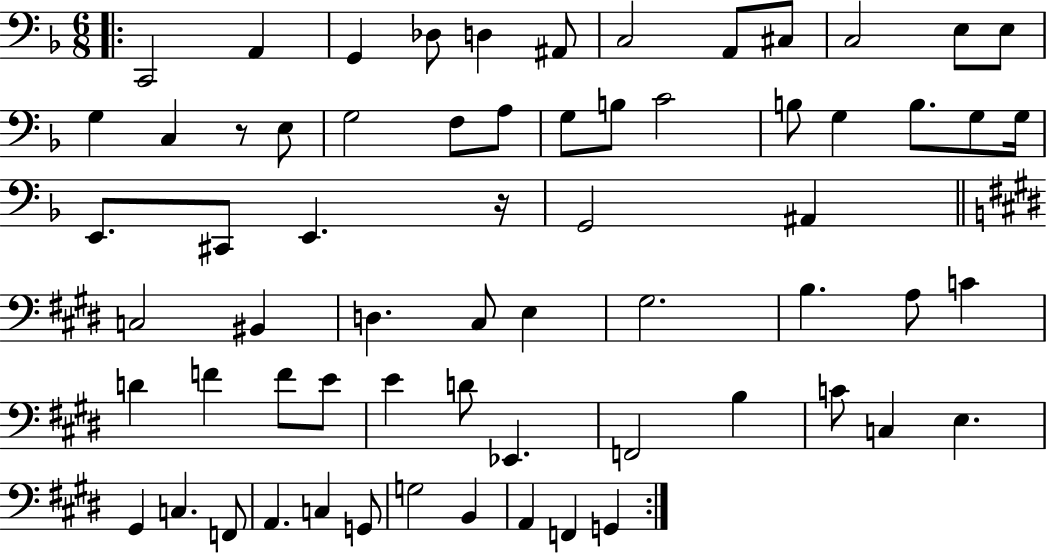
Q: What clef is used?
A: bass